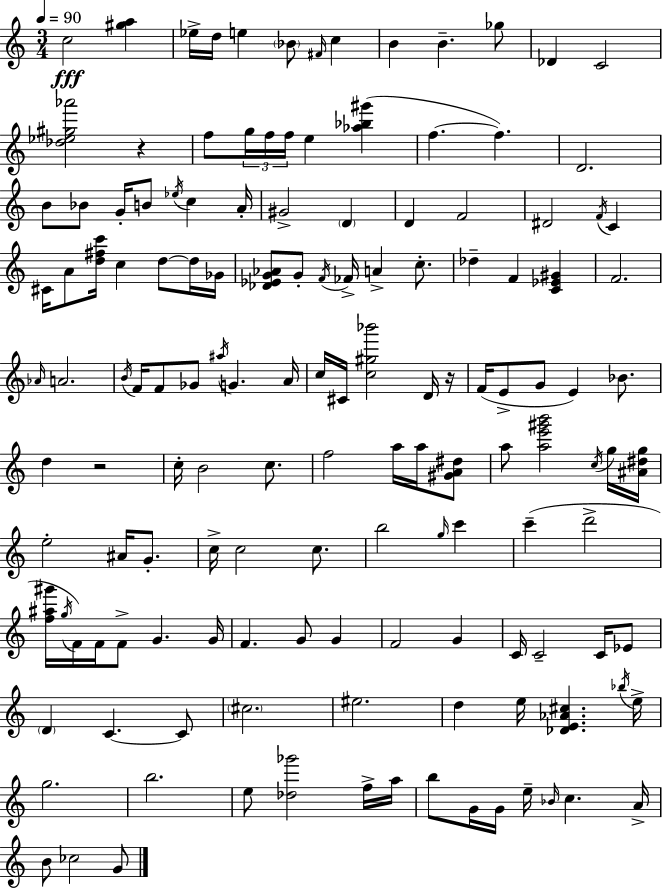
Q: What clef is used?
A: treble